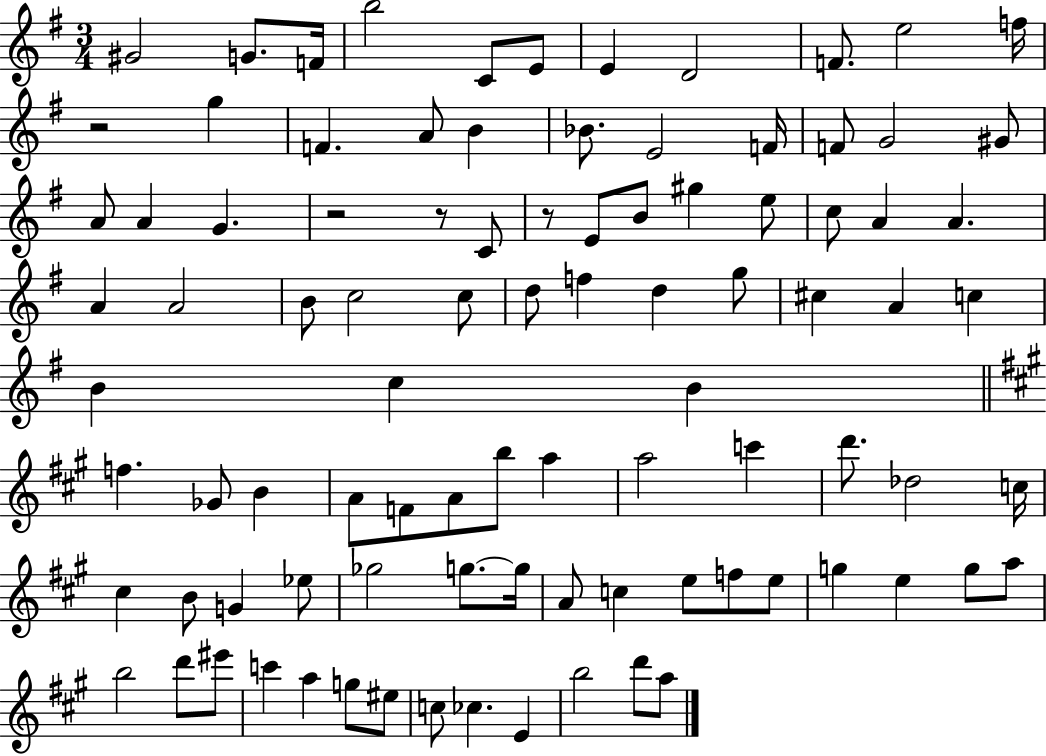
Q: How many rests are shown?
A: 4